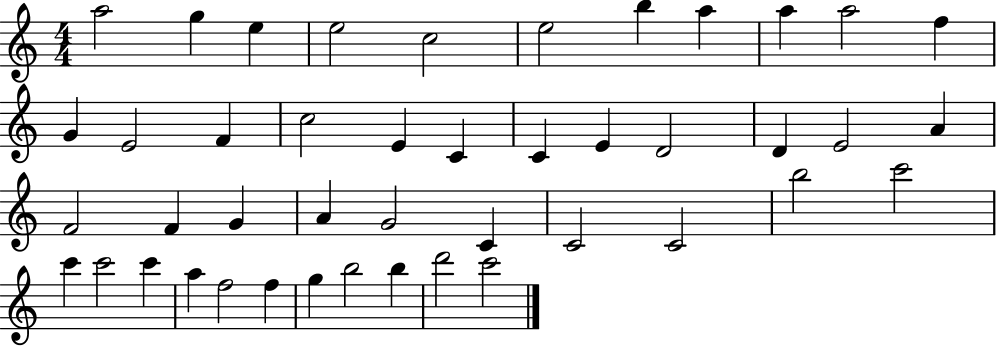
A5/h G5/q E5/q E5/h C5/h E5/h B5/q A5/q A5/q A5/h F5/q G4/q E4/h F4/q C5/h E4/q C4/q C4/q E4/q D4/h D4/q E4/h A4/q F4/h F4/q G4/q A4/q G4/h C4/q C4/h C4/h B5/h C6/h C6/q C6/h C6/q A5/q F5/h F5/q G5/q B5/h B5/q D6/h C6/h